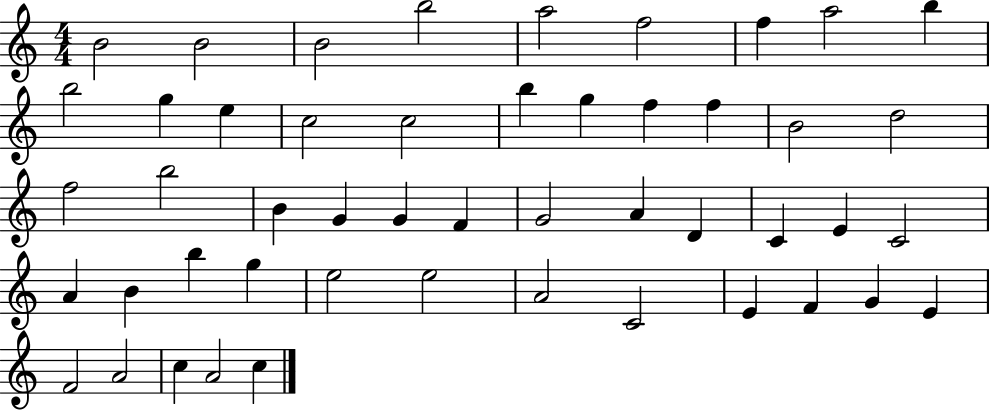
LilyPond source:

{
  \clef treble
  \numericTimeSignature
  \time 4/4
  \key c \major
  b'2 b'2 | b'2 b''2 | a''2 f''2 | f''4 a''2 b''4 | \break b''2 g''4 e''4 | c''2 c''2 | b''4 g''4 f''4 f''4 | b'2 d''2 | \break f''2 b''2 | b'4 g'4 g'4 f'4 | g'2 a'4 d'4 | c'4 e'4 c'2 | \break a'4 b'4 b''4 g''4 | e''2 e''2 | a'2 c'2 | e'4 f'4 g'4 e'4 | \break f'2 a'2 | c''4 a'2 c''4 | \bar "|."
}